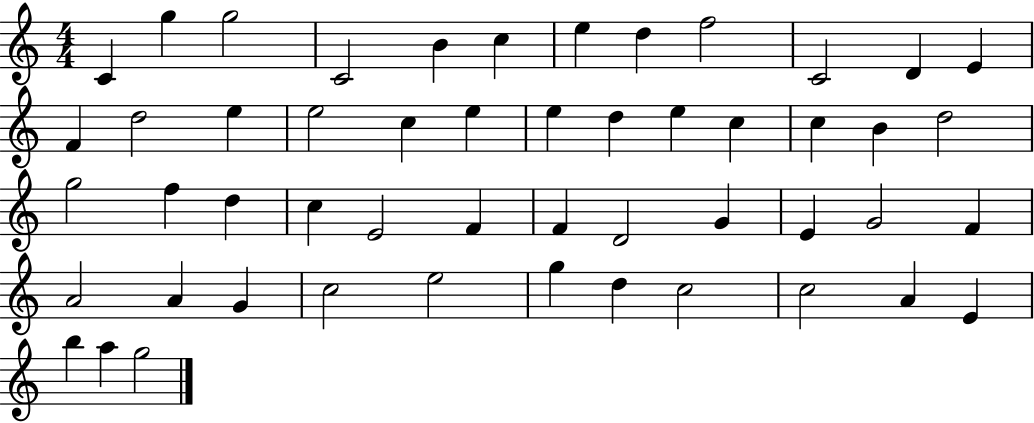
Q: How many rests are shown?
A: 0